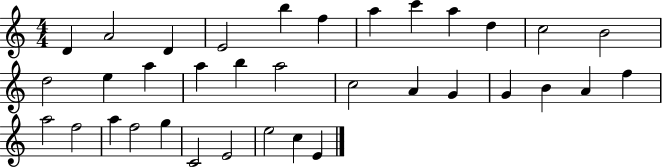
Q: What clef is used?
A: treble